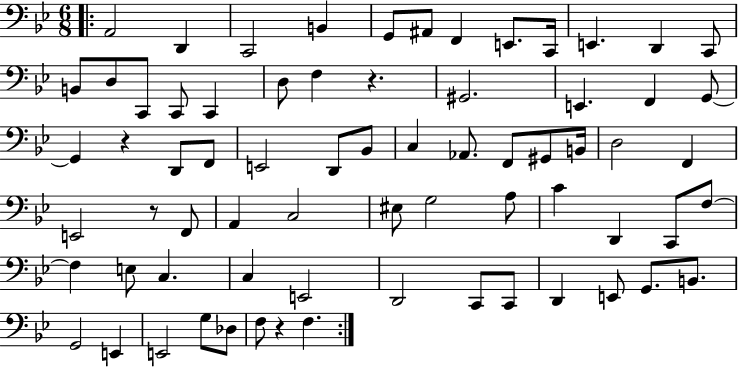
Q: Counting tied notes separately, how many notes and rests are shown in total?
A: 70